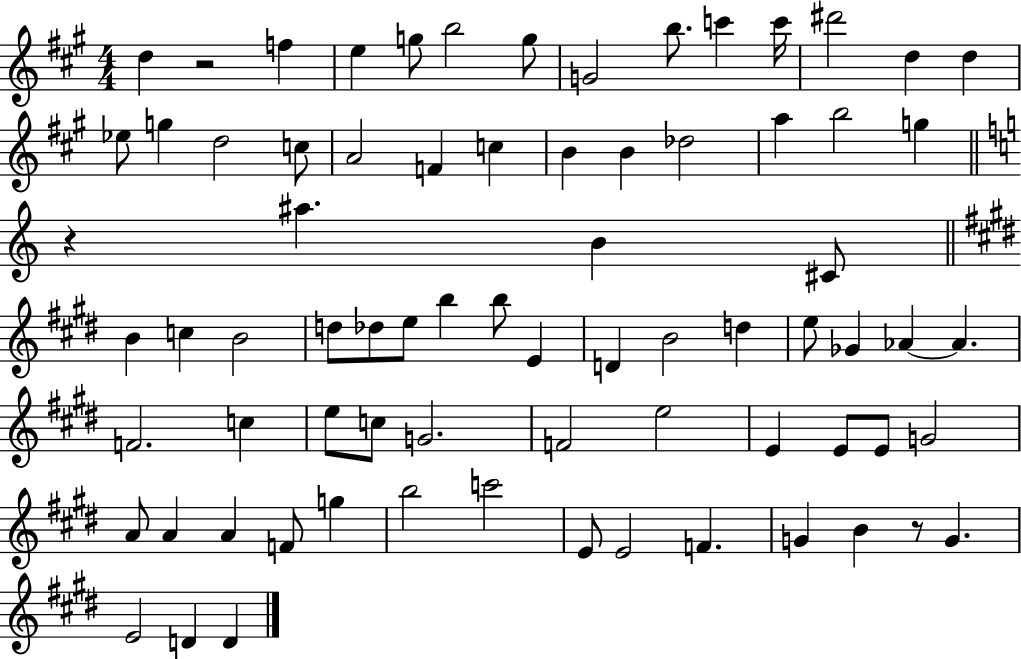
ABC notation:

X:1
T:
M:4/4
L:1/8
K:A
d2 z4 =f2 | e2 =g b4 =g | =G4 b3/2 =c'2 =c'/2 | ^d'4 =d2 =d2 |
_e =g2 d4 =c | A4 =F2 =c2 | B2 B2 _d4 | a2 b4 =g2 ||
K:C
z2 ^a3 B2 ^C ||
K:E
B2 =c2 B4 | =d _d e b2 b E2 | =D2 B4 =d2 | e _G2 _A2- _A3 |
=F6 =c2 | e =c =G6 | =F4 e4 | E2 E E =G4 |
A A2 A2 =F =g2 | b4 =c'4 | E E4 =F3 | =G2 B2 z =G3 |
E4 =D2 =D2 |]